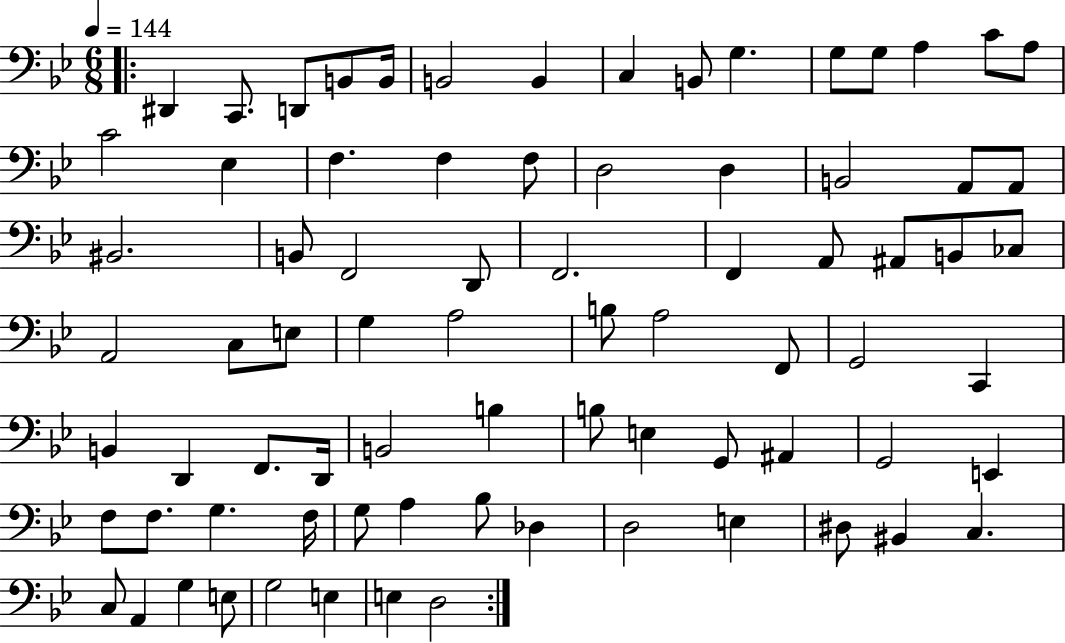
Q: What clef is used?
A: bass